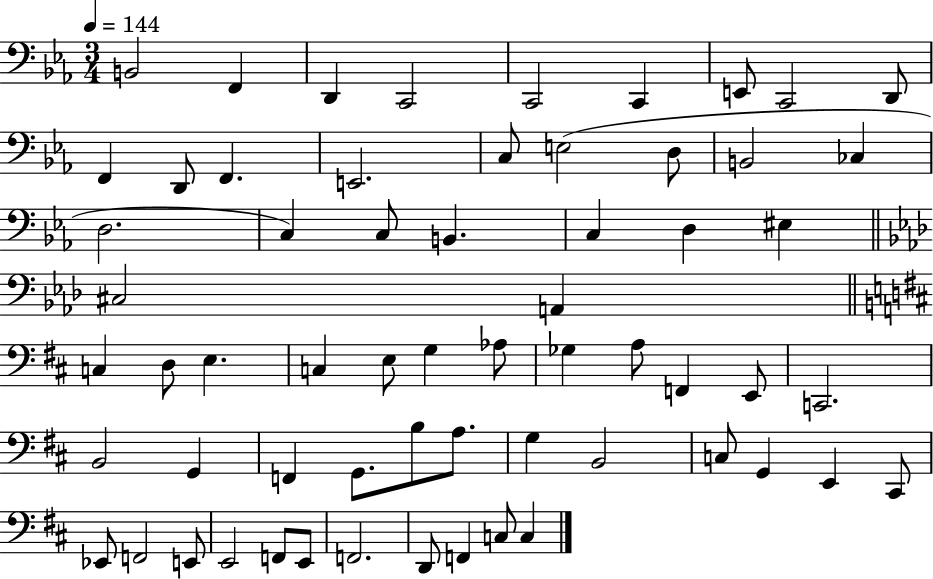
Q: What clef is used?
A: bass